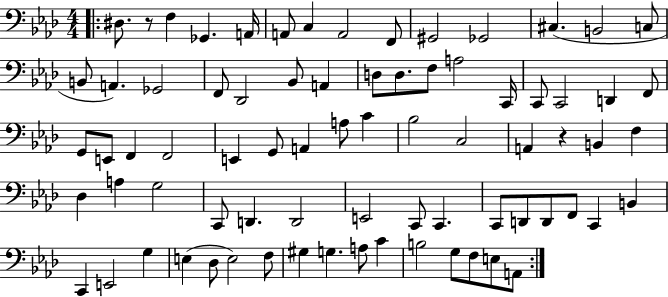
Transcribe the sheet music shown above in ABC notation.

X:1
T:
M:4/4
L:1/8
K:Ab clef=bass
|: ^D,3/2 z F,2 _G,,3 =A,,/2 | =A,, C,2 =A,,4 F,, | ^G,,4 _G,,4 | (^C,3 =B,,4 =C, |
=B,, =A,,3) _G,,4 | F,, D,,4 B,, =A,,2 | =D, =D,3/2 F, =A,4 C,,/2 | C,, C,,4 =D,,2 F,, |
G,, =E,, F,,2 F,,4 | =E,,2 G,, =A,,2 =A, C2 | B,4 C,4 | =A,,2 z2 =B,,2 F,2 |
D,2 =A,2 G,4 | C,, =D,,3 =D,,4 | =E,,4 C,, C,,3 | C,, =D,, =D,, F,, C,,2 =B,,2 |
C,,2 =E,,4 G,2 | (=E,2 D, =E,4) F, | ^G,2 =G,3 =A, C2 | =B,4 G, F, =E, =A,, :|